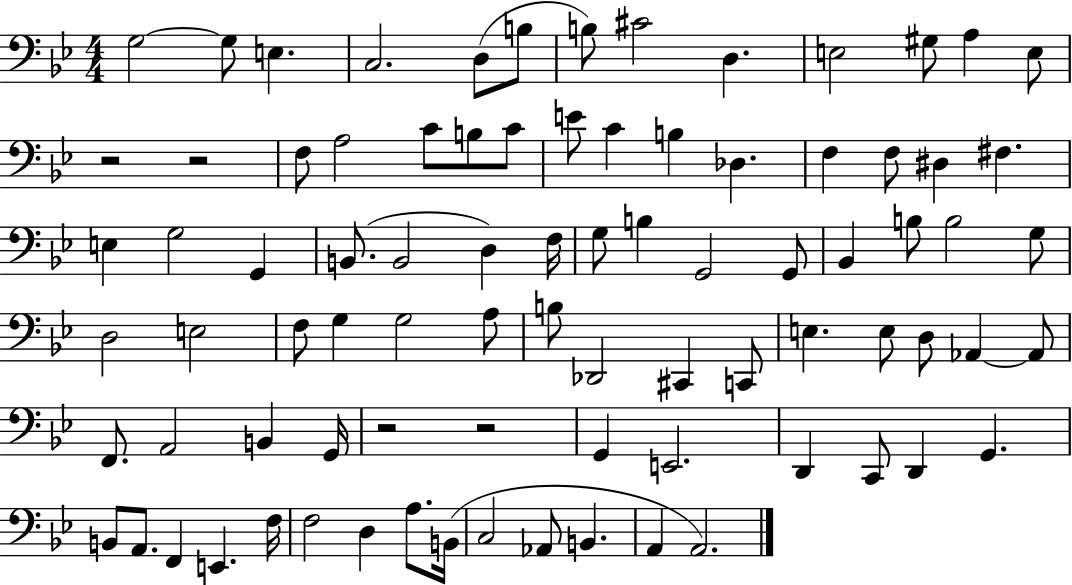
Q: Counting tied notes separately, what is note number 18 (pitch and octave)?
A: C4